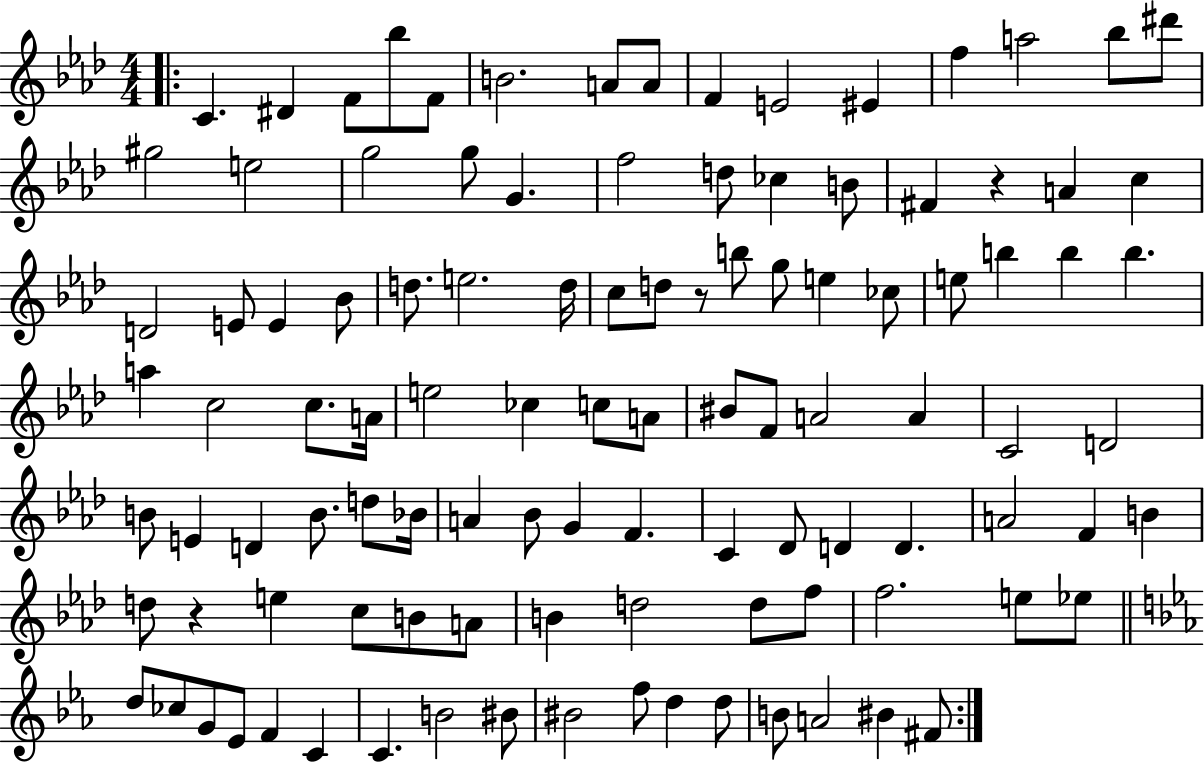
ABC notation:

X:1
T:
M:4/4
L:1/8
K:Ab
|: C3 ^D2 F b F | =B6 =A =A | F2 =E4 ^E2 | f2 =a4 b ^d' |
^g4 =e4 | g4 g G3 | f4 =d _c2 =B | ^F2 z2 =A2 c2 |
=D4 =E =E2 B | =d3/2 =e6 =d/2 | c =d z =b g =e2 _c | =e =b2 =b2 =b3 |
=a2 c4 c3/2 =A/2 | =e4 _c2 =c =A | ^B F =A4 =A2 | C4 =D4 |
=B =E2 =D2 =B3/2 =d _B/2 | =A2 B G2 F3 | C2 D =D2 =D3 | =A4 F2 =B2 |
=d z2 =e2 c =B =A | =B2 =d4 =d f | f6 =e _e ||
K:Cm
d _c G E F2 =C2 | C3 =B4 ^B | ^B4 f d2 d | =B =A4 ^B2 ^F :|